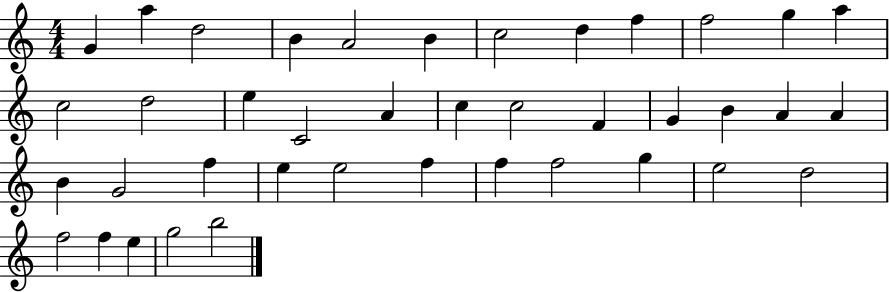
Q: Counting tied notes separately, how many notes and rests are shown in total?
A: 40